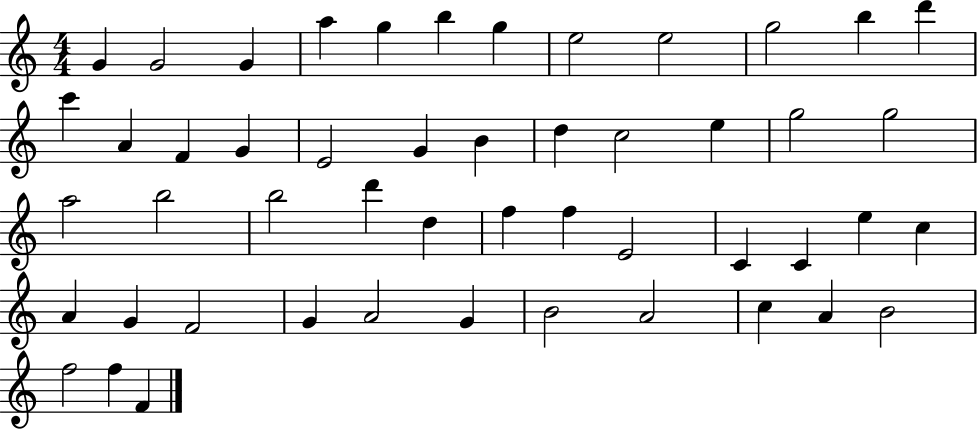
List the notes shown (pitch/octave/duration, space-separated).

G4/q G4/h G4/q A5/q G5/q B5/q G5/q E5/h E5/h G5/h B5/q D6/q C6/q A4/q F4/q G4/q E4/h G4/q B4/q D5/q C5/h E5/q G5/h G5/h A5/h B5/h B5/h D6/q D5/q F5/q F5/q E4/h C4/q C4/q E5/q C5/q A4/q G4/q F4/h G4/q A4/h G4/q B4/h A4/h C5/q A4/q B4/h F5/h F5/q F4/q